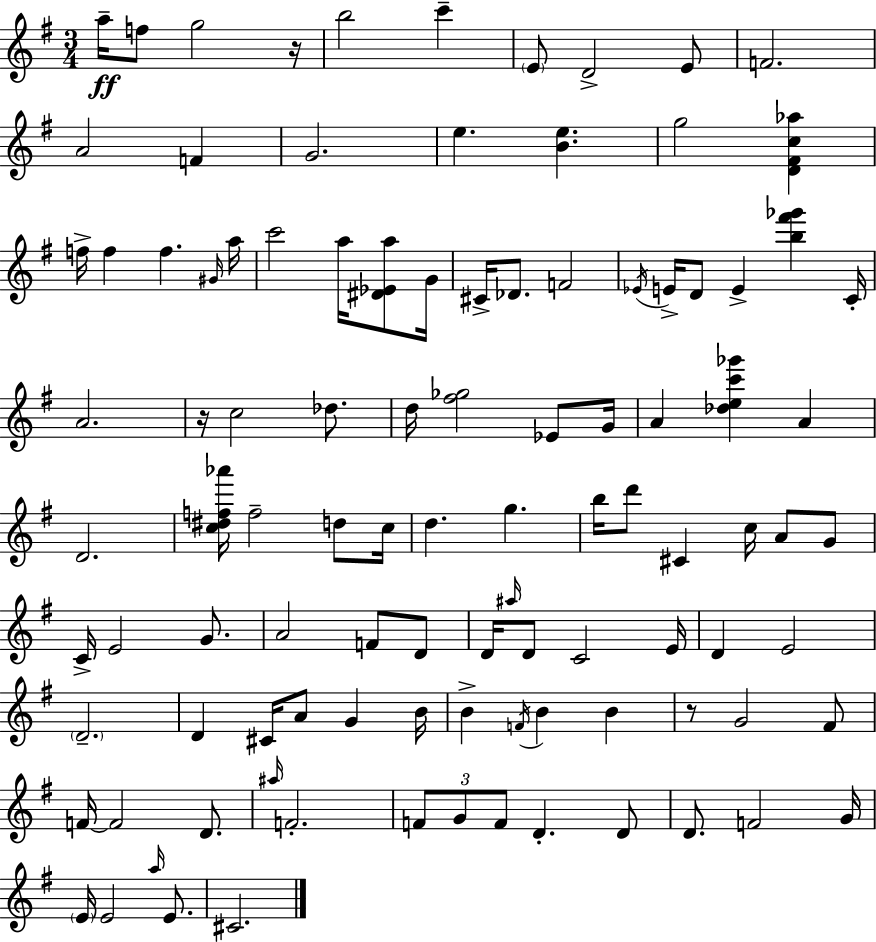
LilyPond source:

{
  \clef treble
  \numericTimeSignature
  \time 3/4
  \key e \minor
  a''16--\ff f''8 g''2 r16 | b''2 c'''4-- | \parenthesize e'8 d'2-> e'8 | f'2. | \break a'2 f'4 | g'2. | e''4. <b' e''>4. | g''2 <d' fis' c'' aes''>4 | \break f''16-> f''4 f''4. \grace { gis'16 } a''16 | c'''2 a''16 <dis' ees' a''>8 g'16 | cis'16-> des'8. f'2 | \acciaccatura { ees'16 } e'16-> d'8 e'4-> <b'' fis''' ges'''>4 c'16-. | \break a'2. | r16 c''2 des''8. | d''16 <fis'' ges''>2 ees'8 g'16 | a'4 <des'' e'' c''' ges'''>4 a'4 | \break d'2. | <c'' dis'' f'' aes'''>16 f''2-- d''8 c''16 | d''4. g''4. | b''16 d'''8 cis'4 c''16 a'8 g'8 | \break c'16-> e'2 g'8. | a'2 f'8 d'8 | d'16 \grace { ais''16 } d'8 c'2 e'16 | d'4 e'2 | \break \parenthesize d'2.-- | d'4 cis'16 a'8 g'4 b'16 | b'4-> \acciaccatura { f'16 } b'4 b'4 | r8 g'2 fis'8 | \break f'16~ f'2 d'8. | \grace { ais''16 } f'2.-. | \tuplet 3/2 { f'8 g'8 f'8 } d'4.-. d'8 | d'8. f'2 g'16 | \break \parenthesize e'16 e'2 \grace { a''16 } e'8. | cis'2. | \bar "|."
}